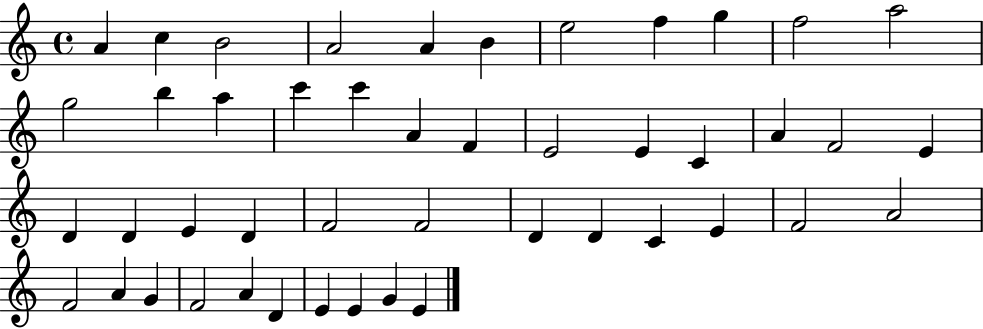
X:1
T:
M:C
L:1/8
K:C
A2 c2 B4 | A4 A2 B2 | e4 f2 g2 | f4 a4 |
g4 b2 a2 | c'2 c'2 A2 F2 | E4 E2 C2 | A2 F4 E2 |
D2 D2 E2 D2 | F4 F4 | D2 D2 C2 E2 | F4 A4 |
F4 A2 G2 | F4 A2 D2 | E2 E2 G2 E2 |]